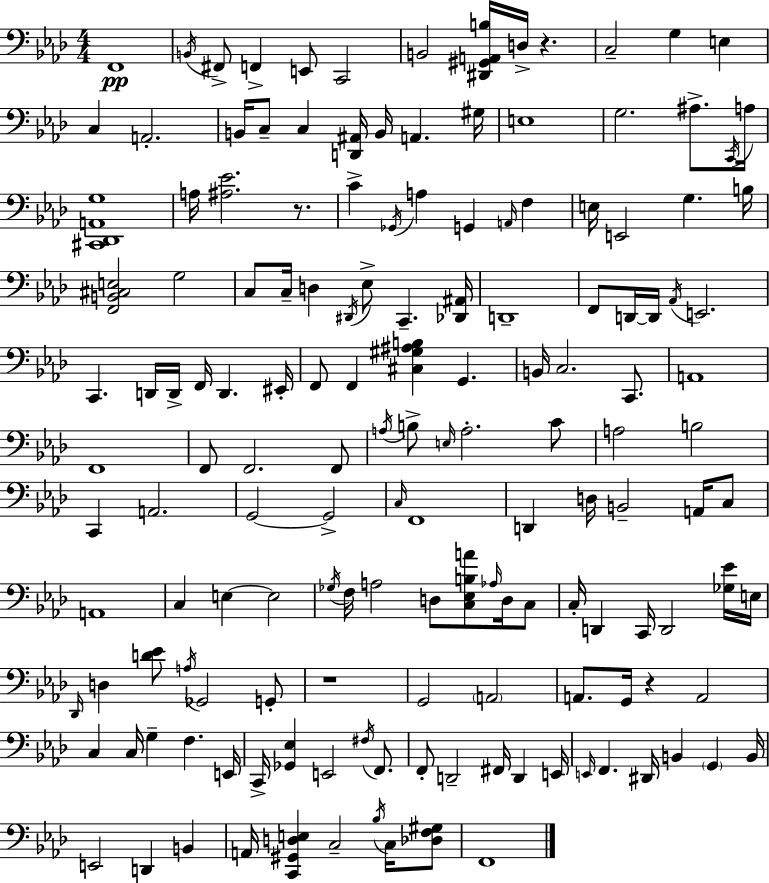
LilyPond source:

{
  \clef bass
  \numericTimeSignature
  \time 4/4
  \key aes \major
  f,1\pp | \acciaccatura { b,16 } fis,8-> f,4-> e,8 c,2 | b,2 <dis, gis, a, b>16 d16-> r4. | c2-- g4 e4 | \break c4 a,2.-. | b,16 c8-- c4 <d, ais,>16 b,16 a,4. gis16 | e1 | g2. ais8.-> \acciaccatura { c,16 } a16 | \break <cis, des, a, g>1 | a16 <ais ees'>2. r8. | c'4-> \acciaccatura { ges,16 } a4 g,4 \grace { a,16 } f4 | e16 e,2 g4. b16 | \break <f, b, cis e>2 g2 | c8 c16-- d4 \acciaccatura { dis,16 } ees8-> c,4.-- <des, ais,>16 | d,1-- | f,8 d,16~ d,16 \acciaccatura { aes,16 } e,2. | \break c,4. d,16 d,16-> f,16 d,4. eis,16-. | f,8 f,4 <cis gis ais b>4 g,4. | b,16 c2. c,8. | a,1 | \break f,1 | f,8 f,2. f,8 | \acciaccatura { a16 } b8-> \grace { e16 } a2.-. c'8 | a2 b2 | \break c,4 a,2. | g,2~ g,2-> | \grace { c16 } f,1 | d,4 d16 b,2-- a,16 c8 | \break a,1 | c4 e4~ e2 | \acciaccatura { ges16 } f16 a2 d8 <c ees b a'>8 \grace { aes16 } d16 c8 | c16-. d,4 c,16 d,2 <ges ees'>16 e16 | \break \grace { des,16 } d4 <d' ees'>8 \acciaccatura { a16 } ges,2 g,8-. | r1 | g,2 \parenthesize a,2 | a,8. g,16 r4 a,2 | \break c4 c16 g4-- f4. e,16 | c,16-> <ges, ees>4 e,2 \acciaccatura { fis16 } f,8. | f,8-. d,2-- fis,16 d,4 e,16 | \grace { e,16 } f,4. dis,16 b,4 \parenthesize g,4 b,16 | \break e,2 d,4 b,4 | a,16 <c, gis, d e>4 c2-- \acciaccatura { bes16 } c16 <des f gis>8 | f,1 | \bar "|."
}